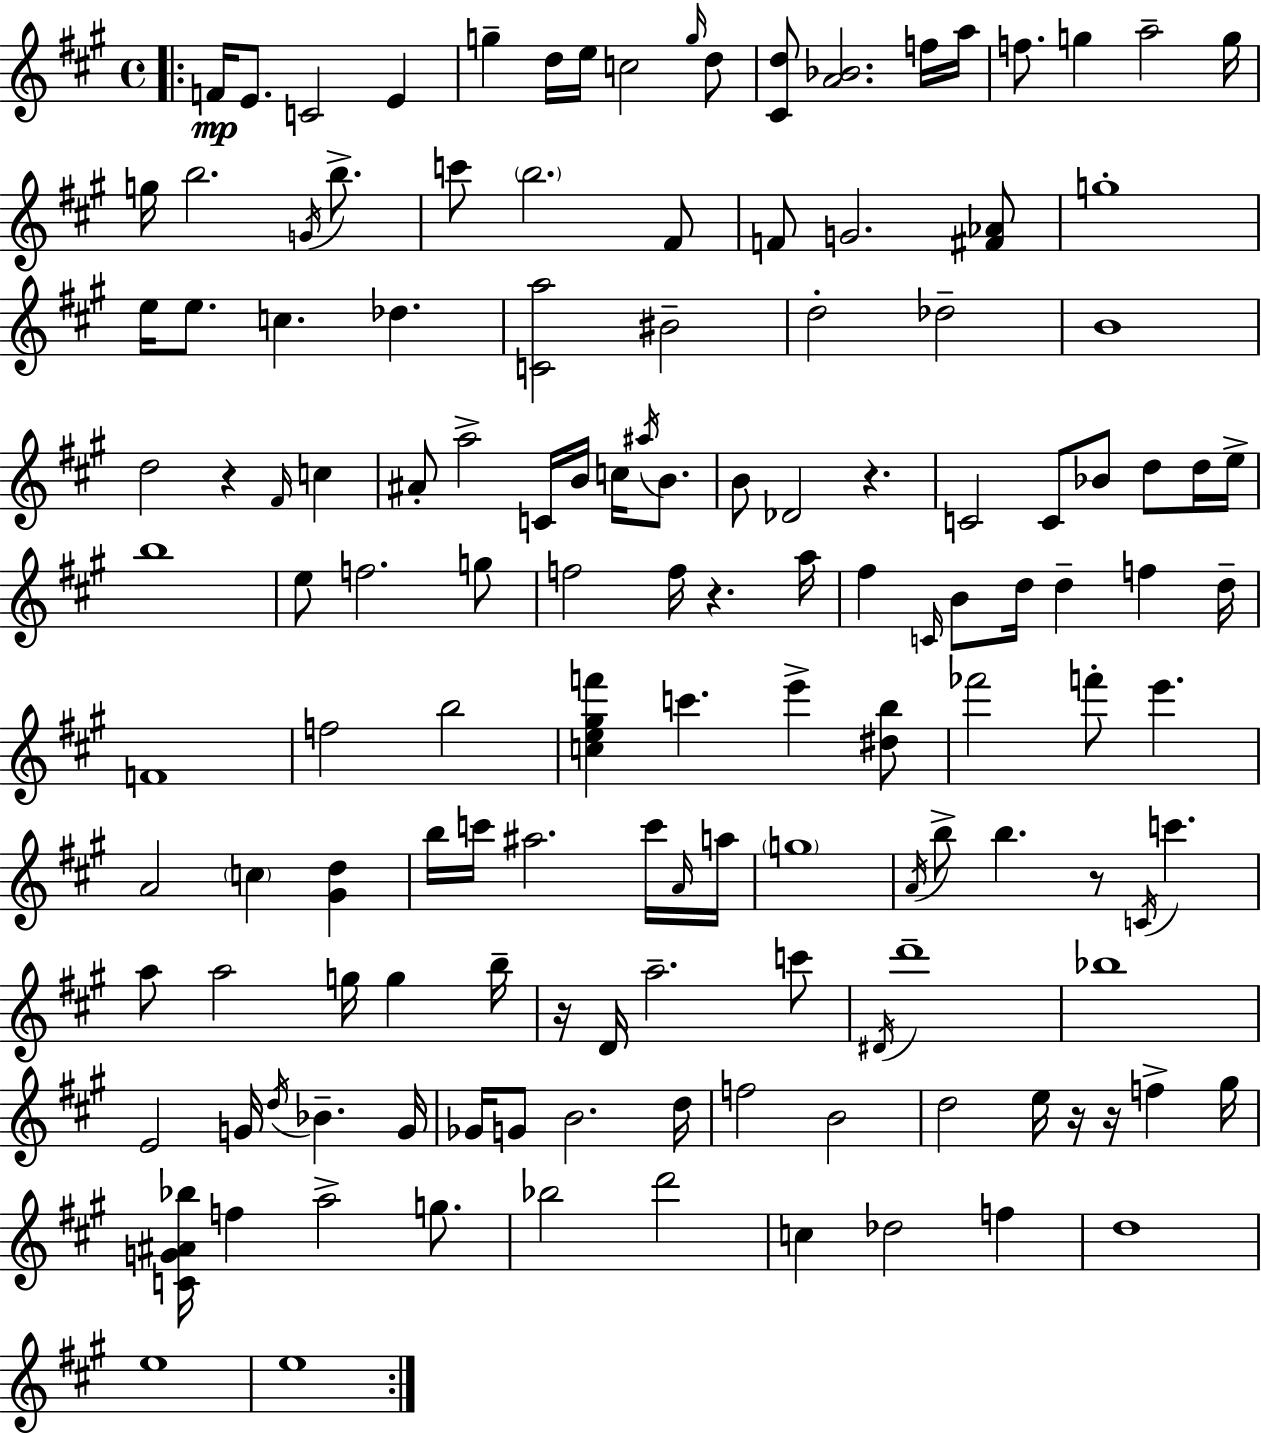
X:1
T:
M:C
L:1/8
K:A
|: !mp!=F/2 E3/2 =C4 E2 | !tenuto!=g2 d/2 e/2 =c4 {=g/2} d | [Cd] [A_B]6 =f/2 a/2 | =f3/2 =g2 !tenuto!a4 =g/2 |
=g/2 b6 {/=G/2} !accent!b3/2 | =c' b6 F | =F =G6 [^F_A] | .=g8 |
e/2 e3/2 =c3 _d3 | [=Ca]4 !tenuto!^B4 | .d4 !tenuto!_d4 | B8 |
d4 z2 {F/2} =c2 | .^A !accent!=a4 =C/2 B/2 =c/2 {/^a/2} B3/2 | B _D4 z3 | =C4 =C _B d d/2 !accent!e/2 |
b8 | e =f6 =g | =f4 =f/2 z3 a/2 | f2 {=C/2} B d/2 !tenuto!d2 =f2 !tenuto!d/2 |
=F8 | =f4 b4 | [=ceg=f']2 =c'3 !accent!e'2 [^db] | _f'4 .=f' e'3 |
A4 =c2 [Gd]2 | b/2 =c'/2 ^a6 =c'/2 {=A/2} =a/2 | =g8 | {/A/2} !accent!b b3 z {/=C/2} =c'3 |
a a4 =g/2 =g2 !tenuto!b/2 | z/2 D/2 !tenuto!a6 =c' | {/^D/2} !tenuto!=d'8 | _b8 |
E4 =G/2 {/d/2} !tenuto!_B3 =G/2 | _G/2 =G B6 d/2 | =f4 B4 | d4 e/2 z/2 z/2 !accent!=f2 g/2 |
[=C=G^A_b]/2 =f2 !accent!=a4 =g3/2 | _b4 d'4 | =c2 _d4 =f2 | d8 |
e8 | e8 :|